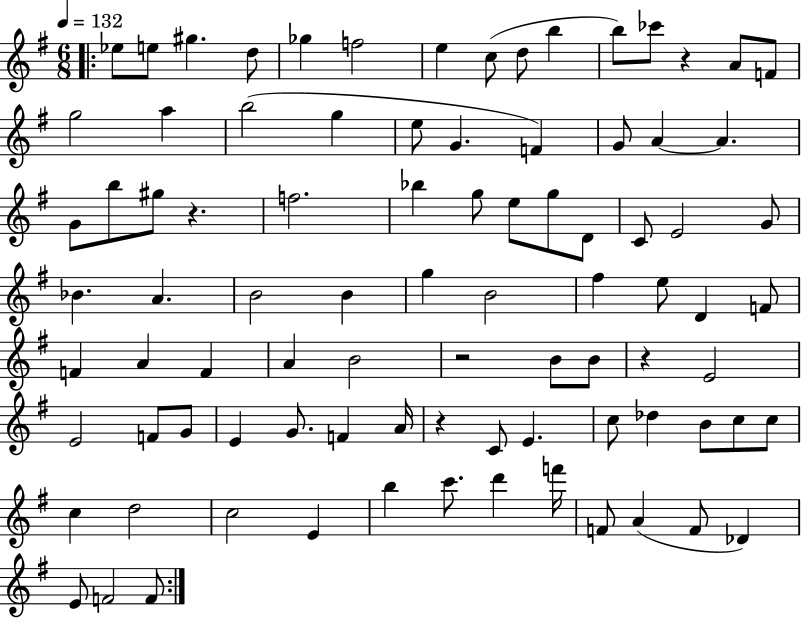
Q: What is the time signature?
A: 6/8